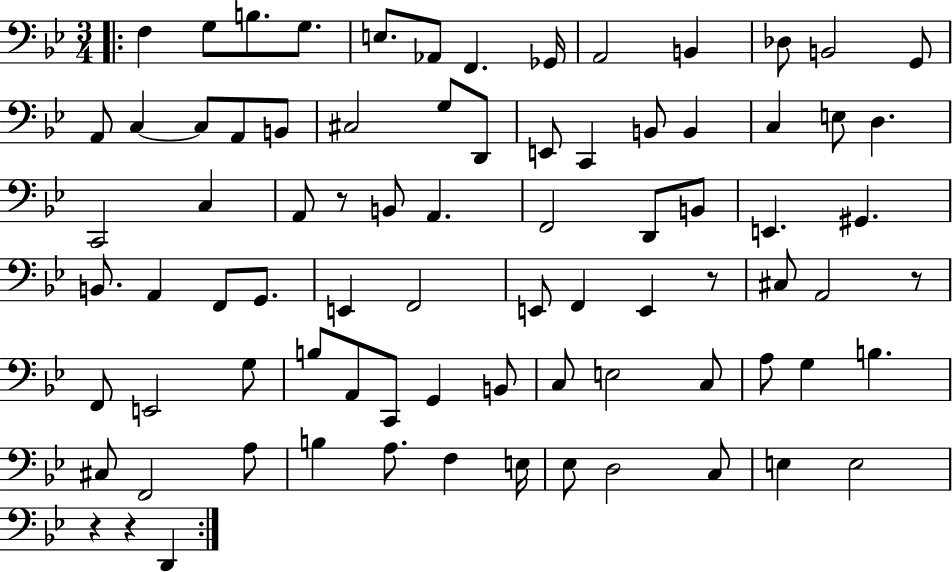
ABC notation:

X:1
T:
M:3/4
L:1/8
K:Bb clef=bass
|: F,2 G, =B,3/2 G,3/2 | =E,3/2 _A,, F,,3 _G,,/2 | A,,4 =B,,2 | _D, =B,,4 G,, |
A,, C,2- C, A,, =B,, | ^C,4 G, D,, | =E,, C,,2 =B,, =B,,2 | C,2 =E, D,3 |
C,,4 C,2 | A,, z =B,, A,,3 | F,,4 D,, =B,, | =E,,3 ^G,,3 |
=B,,3/2 A,,2 F,, G,,3/2 | =E,,2 F,,4 | =E,, F,,2 =E,,2 z | ^C, A,,4 z |
F,, =E,,4 G, | =B, A,, C,, G,,2 =B,, | C, =E,4 C, | A, G,2 =B,3 |
^C, F,,4 A, | =B,2 A,3/2 F,2 =E,/2 | E, D,4 C, | =E,2 =E,4 |
z2 z2 D,,2 :|